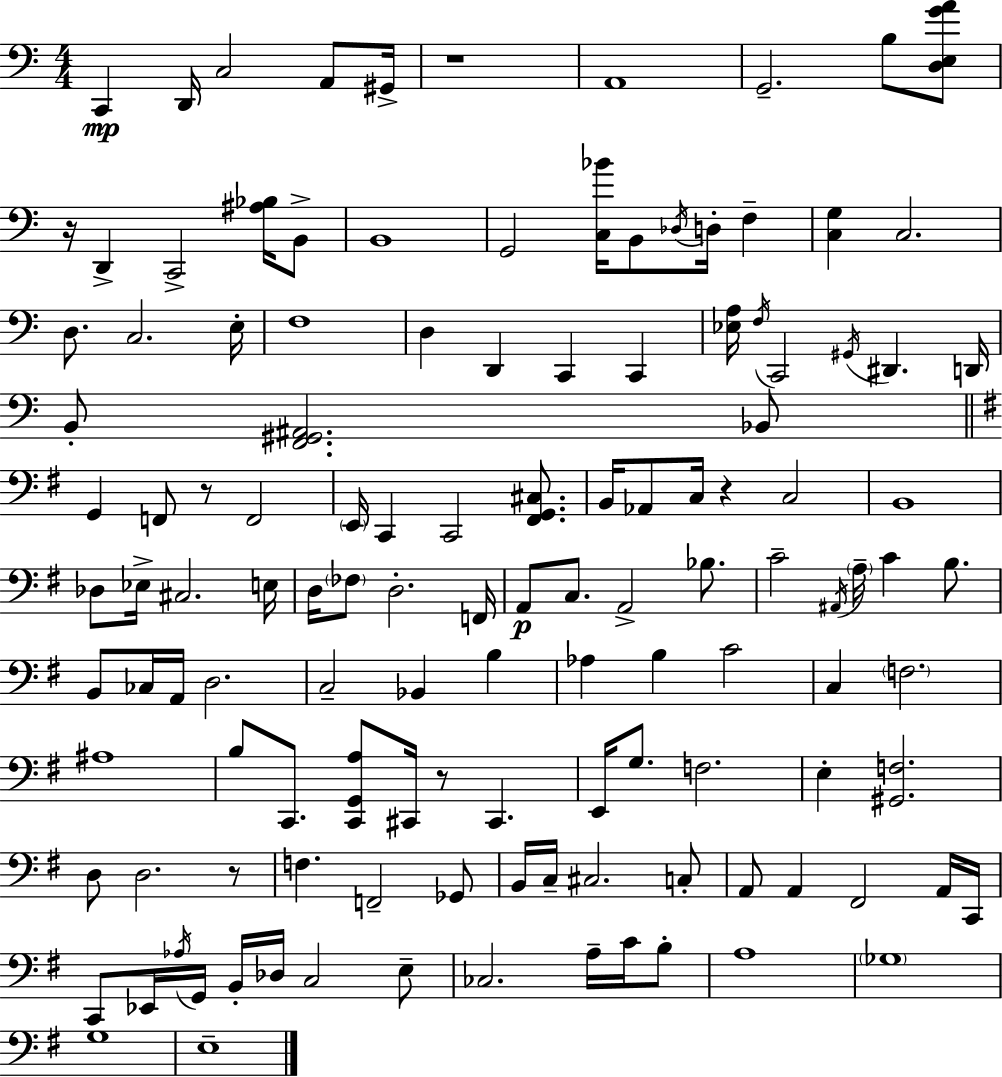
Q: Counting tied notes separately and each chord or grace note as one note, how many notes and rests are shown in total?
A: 127